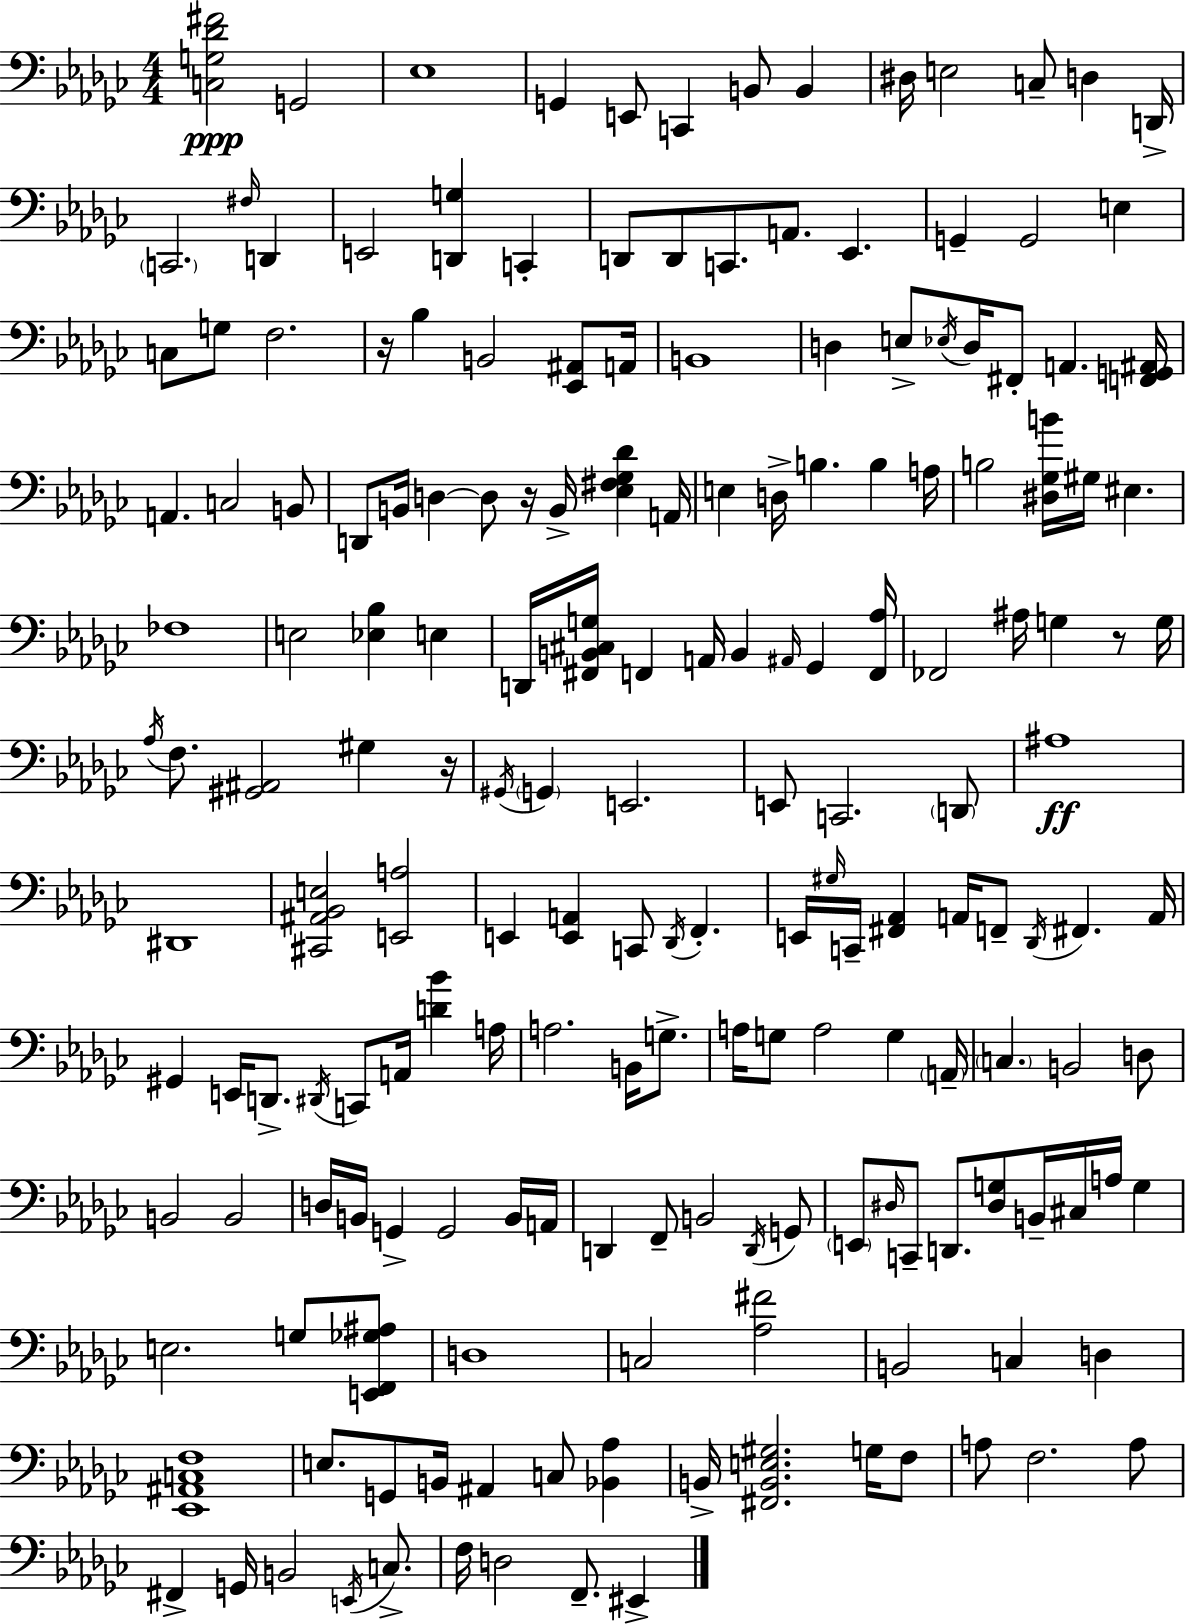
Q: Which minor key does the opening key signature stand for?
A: Eb minor